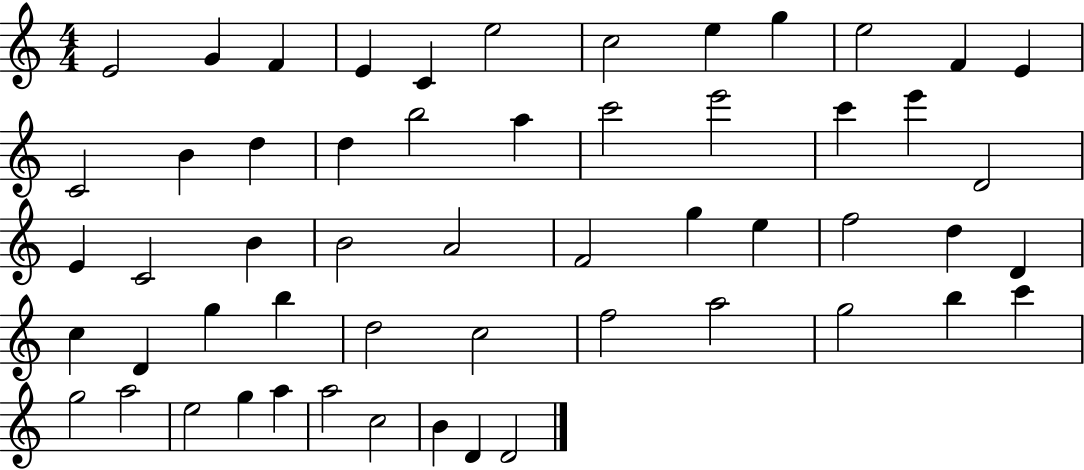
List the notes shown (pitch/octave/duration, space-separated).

E4/h G4/q F4/q E4/q C4/q E5/h C5/h E5/q G5/q E5/h F4/q E4/q C4/h B4/q D5/q D5/q B5/h A5/q C6/h E6/h C6/q E6/q D4/h E4/q C4/h B4/q B4/h A4/h F4/h G5/q E5/q F5/h D5/q D4/q C5/q D4/q G5/q B5/q D5/h C5/h F5/h A5/h G5/h B5/q C6/q G5/h A5/h E5/h G5/q A5/q A5/h C5/h B4/q D4/q D4/h